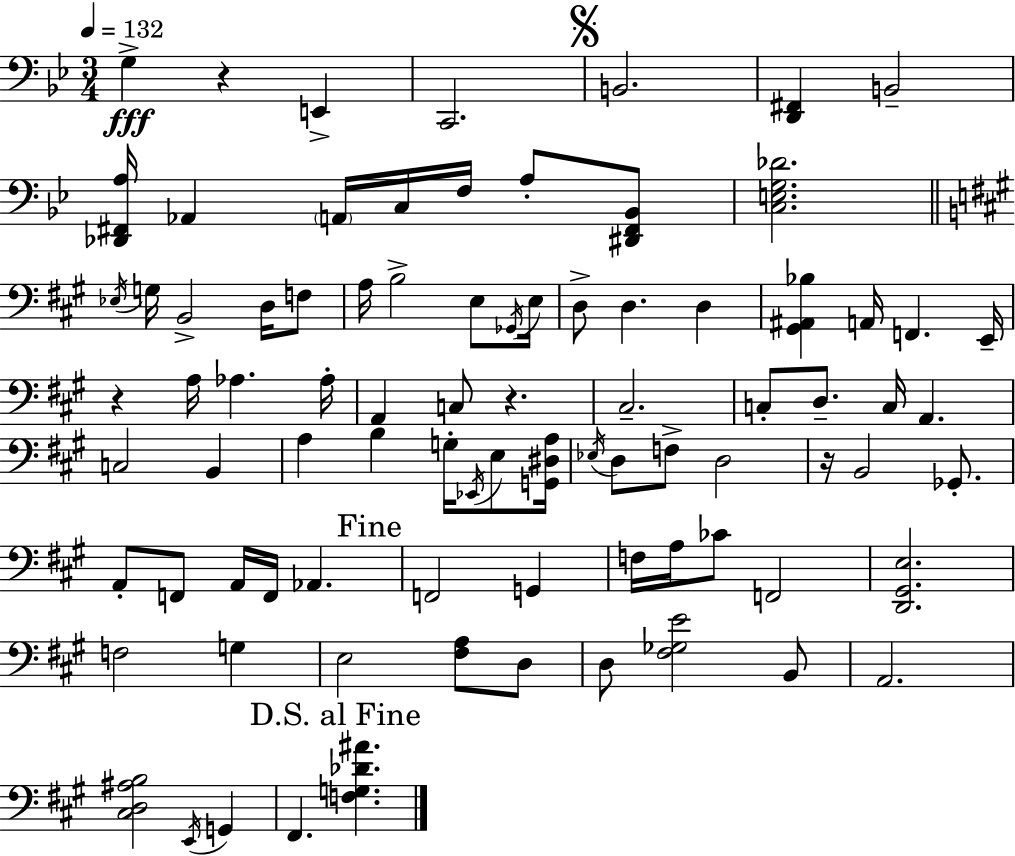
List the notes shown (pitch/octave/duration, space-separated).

G3/q R/q E2/q C2/h. B2/h. [D2,F#2]/q B2/h [Db2,F#2,A3]/s Ab2/q A2/s C3/s F3/s A3/e [D#2,F#2,Bb2]/e [C3,E3,G3,Db4]/h. {Eb3/s} G3/s B2/h D3/s F3/e A3/s B3/h E3/e {Gb2/s} E3/s D3/e D3/q. D3/q [G#2,A#2,Bb3]/q A2/s F2/q. E2/s R/q A3/s Ab3/q. Ab3/s A2/q C3/e R/q. C#3/h. C3/e D3/e. C3/s A2/q. C3/h B2/q A3/q B3/q G3/s {Eb2/s} E3/e [G2,D#3,A3]/s {Eb3/s} D3/e F3/e D3/h R/s B2/h Gb2/e. A2/e F2/e A2/s F2/s Ab2/q. F2/h G2/q F3/s A3/s Cb4/e F2/h [D2,G#2,E3]/h. F3/h G3/q E3/h [F#3,A3]/e D3/e D3/e [F#3,Gb3,E4]/h B2/e A2/h. [C#3,D3,A#3,B3]/h {E2/s} G2/q F#2/q. [F3,G3,Db4,A#4]/q.